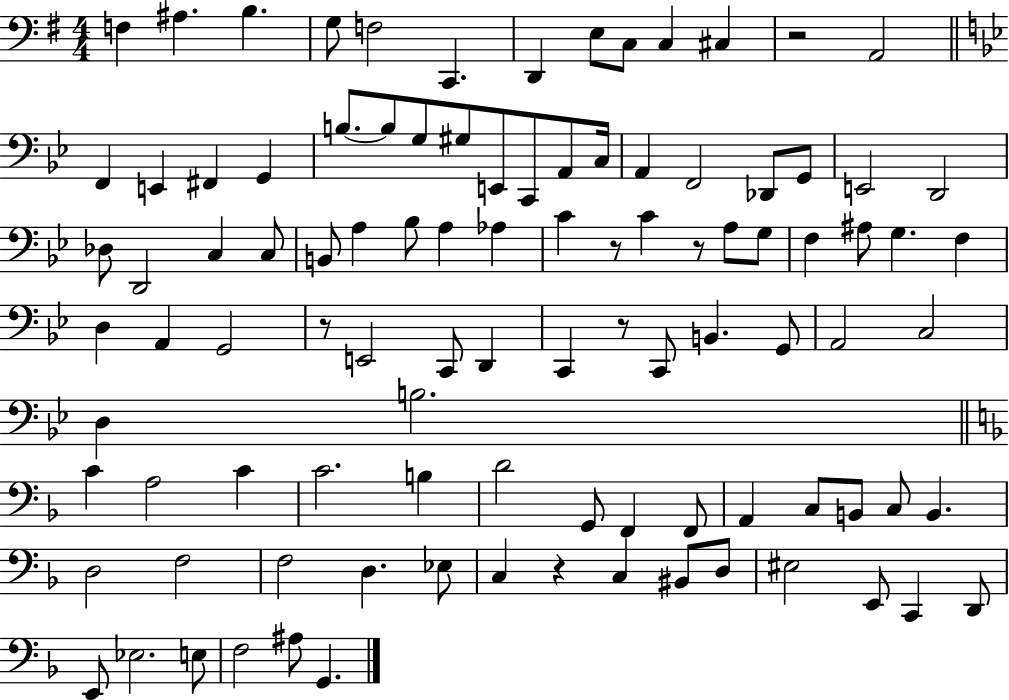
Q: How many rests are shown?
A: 6